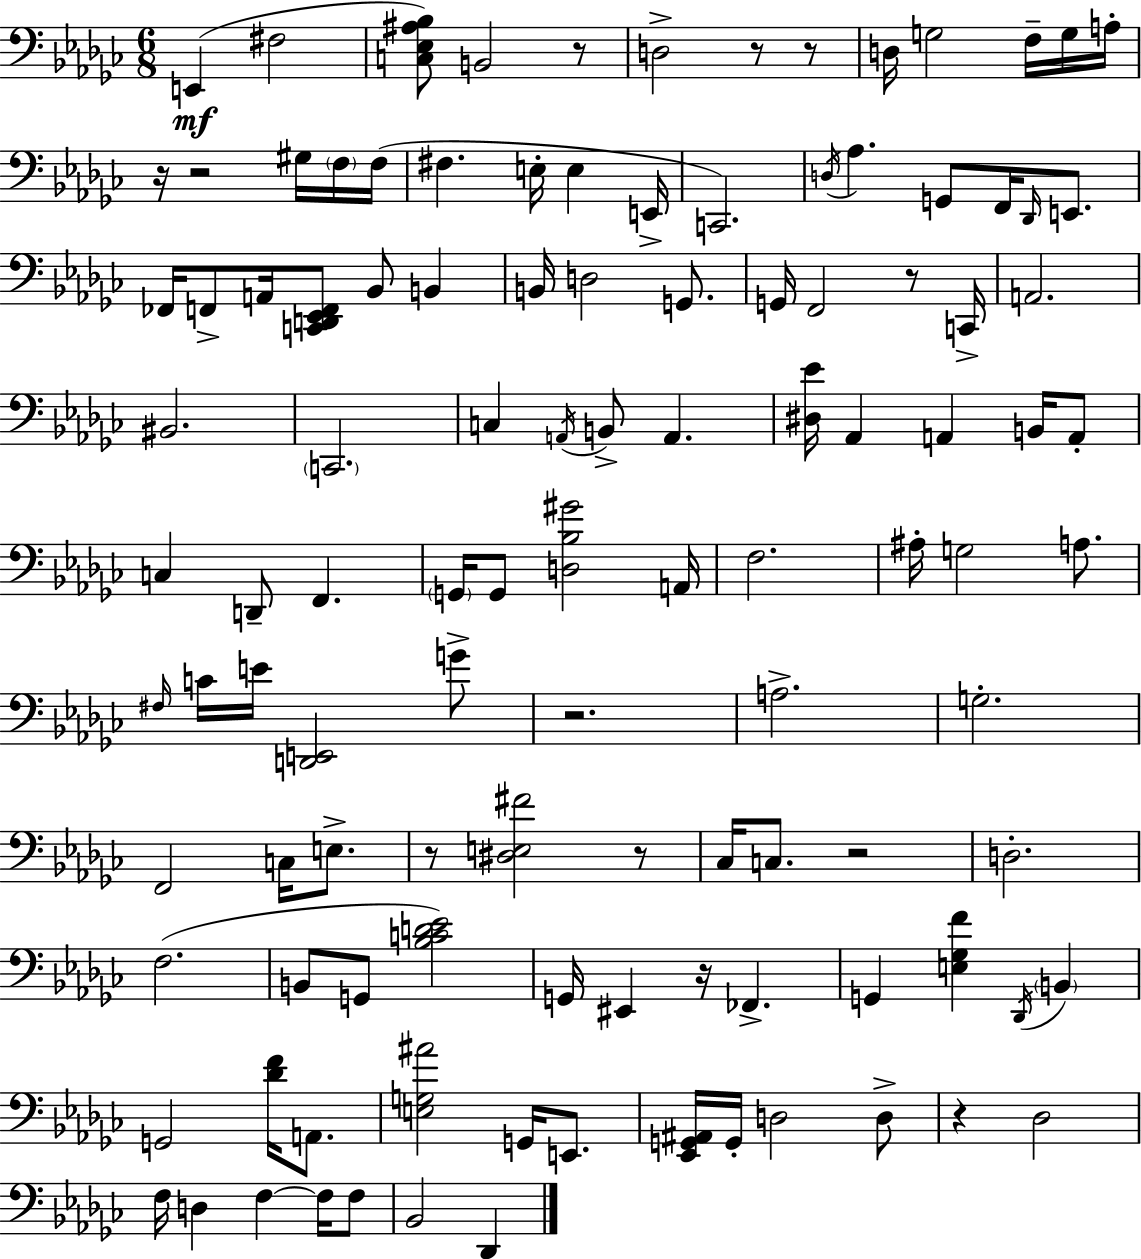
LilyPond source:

{
  \clef bass
  \numericTimeSignature
  \time 6/8
  \key ees \minor
  e,4(\mf fis2 | <c ees ais bes>8) b,2 r8 | d2-> r8 r8 | d16 g2 f16-- g16 a16-. | \break r16 r2 gis16 \parenthesize f16 f16( | fis4. e16-. e4 e,16-> | c,2.) | \acciaccatura { d16 } aes4. g,8 f,16 \grace { des,16 } e,8. | \break fes,16 f,8-> a,16 <c, d, ees, f,>8 bes,8 b,4 | b,16 d2 g,8. | g,16 f,2 r8 c,16-> | a,2. | \break bis,2. | \parenthesize c,2. | c4 \acciaccatura { a,16 } b,8-> a,4. | <dis ees'>16 aes,4 a,4 b,16 a,8-. | \break c4 d,8-- f,4. | \parenthesize g,16 g,8 <d bes gis'>2 a,16 | f2. | ais16-. g2 a8. | \break \grace { fis16 } c'16 e'16 <d, e,>2 g'8-> | r2. | a2.-> | g2.-. | \break f,2 c16 e8.-> | r8 <dis e fis'>2 r8 | ces16 c8. r2 | d2.-. | \break f2.( | b,8 g,8 <bes c' d' ees'>2) | g,16 eis,4 r16 fes,4.-> | g,4 <e ges f'>4 \acciaccatura { des,16 } \parenthesize b,4 | \break g,2 <des' f'>16 a,8. | <e g ais'>2 g,16 e,8. | <ees, g, ais,>16 g,16-. d2 d8-> | r4 des2 | \break f16 d4 f4~ f16 f8 | bes,2 des,4 | \bar "|."
}